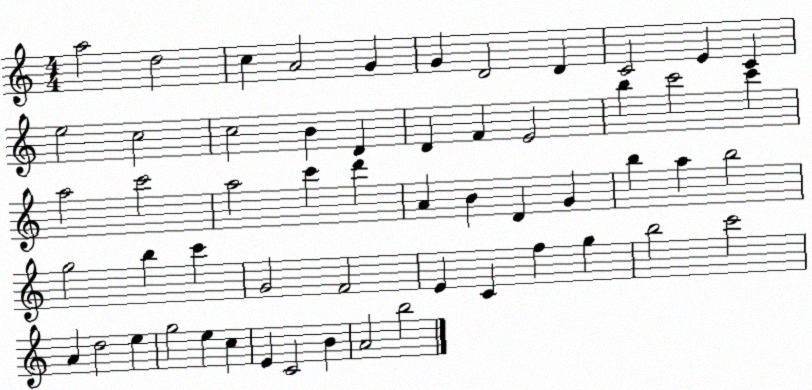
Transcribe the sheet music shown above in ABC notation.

X:1
T:
M:4/4
L:1/8
K:C
a4 d4 | c2 A4 G2 | G2 D4 D2 | C4 E2 C2 |
e4 c4 | c4 B2 D2 | D2 F2 E4 | b2 c'4 c'2 |
a4 c'4 | a4 c'2 d'2 | A2 B2 D2 G2 | b2 a2 b4 |
g4 b2 c'2 | G4 F4 | E2 C2 f2 g2 | b4 c'4 |
A2 d4 e2 | g4 e2 c2 | E2 C4 B2 | A4 b4 |]